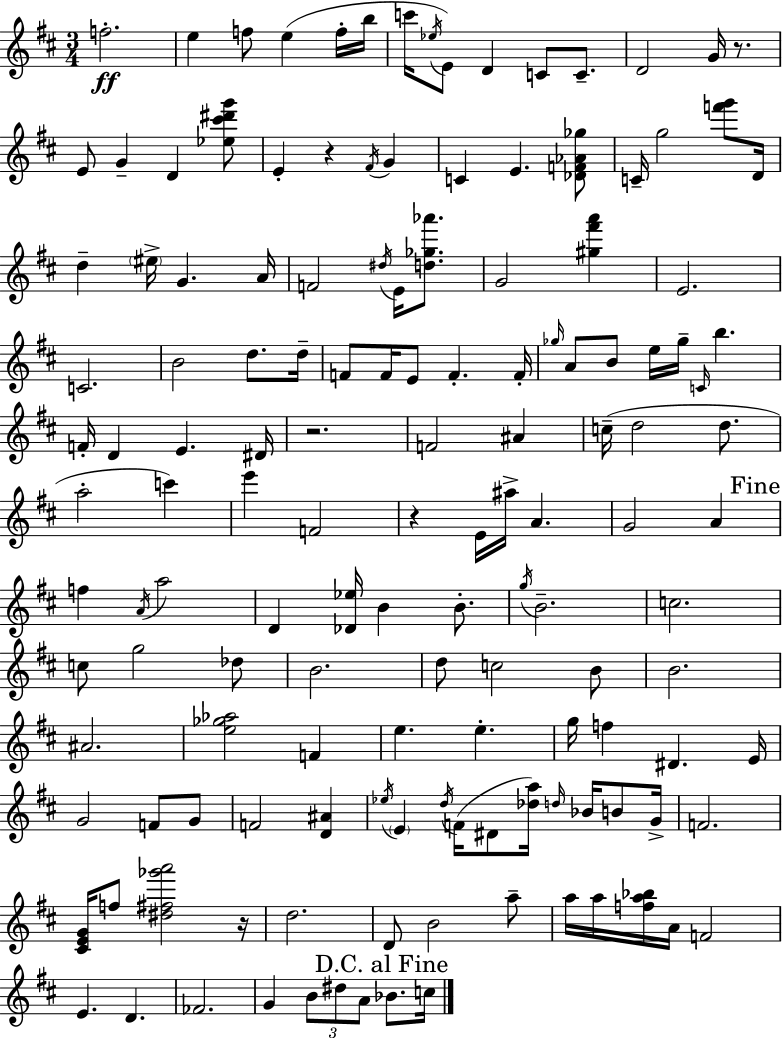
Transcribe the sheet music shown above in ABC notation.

X:1
T:
M:3/4
L:1/8
K:D
!ff!.=f6 | e2 =f (e2 .=f/2 b/2 | =c'/2 {/_e/2} =E) D2 =C !tenuto!=C3/2 | D4 G/2 z3/2 |
E !tenuto!G2 D2 [_ec'^d'g'] | .E2 z2 {/F/2} G2 | =C2 E3 [_D=F_A_g] | !tenuto!=C/2 g4 [=f'g'] D/2 |
!tenuto!d2 !accent!^e/2 G3 A/2 | =F4 {/^d/2} E/2 [=d_g_a']3/2 | G4 [^gf'a']2 | E6 |
=C6 | B4 d3/2 !tenuto!d/2 | =F =F/2 E .=F3 .=F/2 | {_g/2} A B e/2 !tenuto!_g/2 {=C/2} b3 |
.=F/2 D2 E3 ^D/2 | z6 | =F4 ^A2 | (!tenuto!=c/2 d4 d3/2 |
.a4 =c'2) | e'2 =F4 | z2 E/2 !accent!^a/2 =A3 | G4 A2 "^Fine"|
=f2 {/A/2} a4 | D2 [_D_e]/2 B2 .B3/2 | {/g/2} !tenuto!B6 | =c6 |
=c g4 _d | B6 | d =c4 B | B6 |
^A6 | [e_g_a]4 =F2 | e3 .e3 | g/2 =f2 ^D3 E/2 |
G4 =F G | =F4 [D^A]2 | {/_e/2} =E2 {/d/2} (=F/2 ^D [_da]/2) {=d/2} _B/2 =B !accent!G/2 | =F6 |
[CEG]/2 =f [^d^f_g'a']4 z/2 | d6 | D B4 !tenuto!a | a/2 a/2 [=fa_b]/2 A/2 =F4 |
E3 D3 | _F6 | G2 (3B ^d A _B3/2 =c/2 "^D.C. al Fine"|]